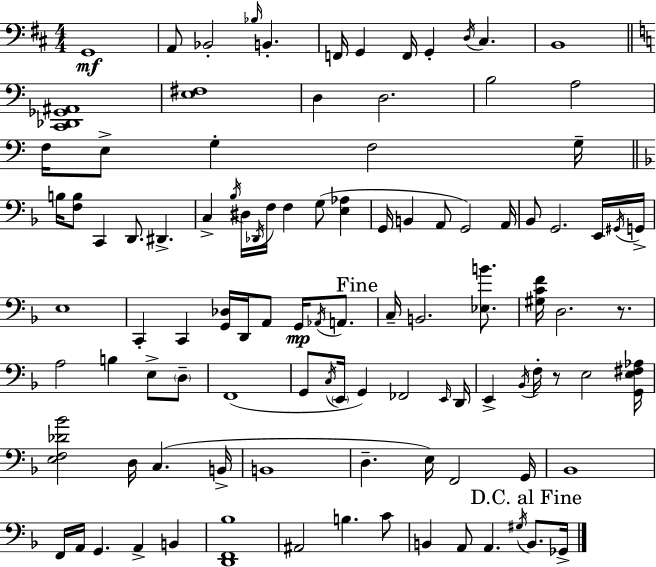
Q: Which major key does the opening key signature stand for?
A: D major